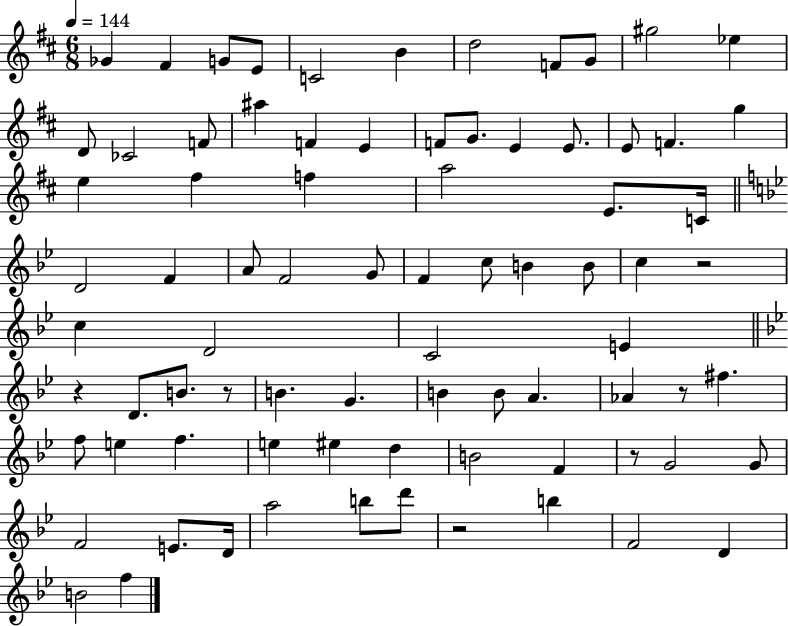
Gb4/q F#4/q G4/e E4/e C4/h B4/q D5/h F4/e G4/e G#5/h Eb5/q D4/e Cb4/h F4/e A#5/q F4/q E4/q F4/e G4/e. E4/q E4/e. E4/e F4/q. G5/q E5/q F#5/q F5/q A5/h E4/e. C4/s D4/h F4/q A4/e F4/h G4/e F4/q C5/e B4/q B4/e C5/q R/h C5/q D4/h C4/h E4/q R/q D4/e. B4/e. R/e B4/q. G4/q. B4/q B4/e A4/q. Ab4/q R/e F#5/q. F5/e E5/q F5/q. E5/q E#5/q D5/q B4/h F4/q R/e G4/h G4/e F4/h E4/e. D4/s A5/h B5/e D6/e R/h B5/q F4/h D4/q B4/h F5/q